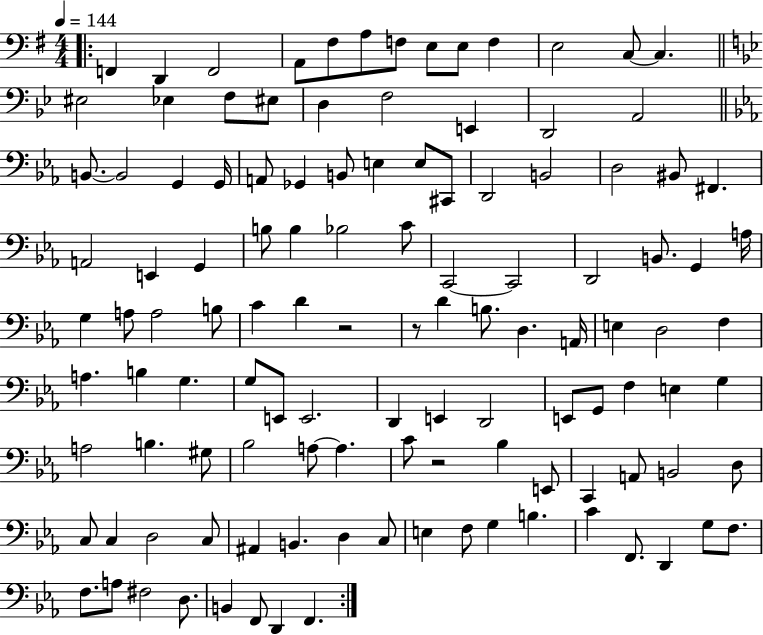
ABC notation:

X:1
T:
M:4/4
L:1/8
Q:1/4=144
K:G clef=bass
|: =F,,2 D,,2 =F,,4 | A,, F, A, =F, E, E, =F,2 | E,4 C,- C,3 ||
K:Bb clef=bass
^E,4 _E,2 F, ^E, | D,2 F,4 =E,,2 | D,,4 A,,4 ||
K:Eb clef=bass
=B,,3/2- =B,,4 G,,2 G,,/2 | =A,, _G,,2 =B,, =E,2 =E, ^C,, | D,,4 =B,,4 | D,4 ^B,, ^F,,3 |
=A,,4 =E,,2 G,,2 | =B, =B,2 _B,4 C | C,,4- C,,4 | D,,4 =B,,3/2 G,,2 =A,/2 |
G,2 =A, =A,4 =B, | C2 D2 z4 | z D2 =B,3/2 D,3 =A,,/2 | =E,2 D,4 F,2 |
=A,3 =B,2 G,3 | G, =E,, =E,,6 | D,,2 =E,,2 D,,4 | =E,, G,, F,2 =E,2 G,2 |
=A,4 =B,3 ^G, | B,4 =A,- =A,3 | C z4 B,2 =E,, | C,,2 =A,, =B,,4 D, |
C, C,2 D,4 C, | ^A,,2 =B,,3 D,2 C, | =E,2 F, G,2 =B,3 | C2 F,,3/2 D,,2 G, F,3/2 |
F,3/2 =A, ^F,4 D,3/2 | =B,,2 F,, D,,2 F,,3 :|